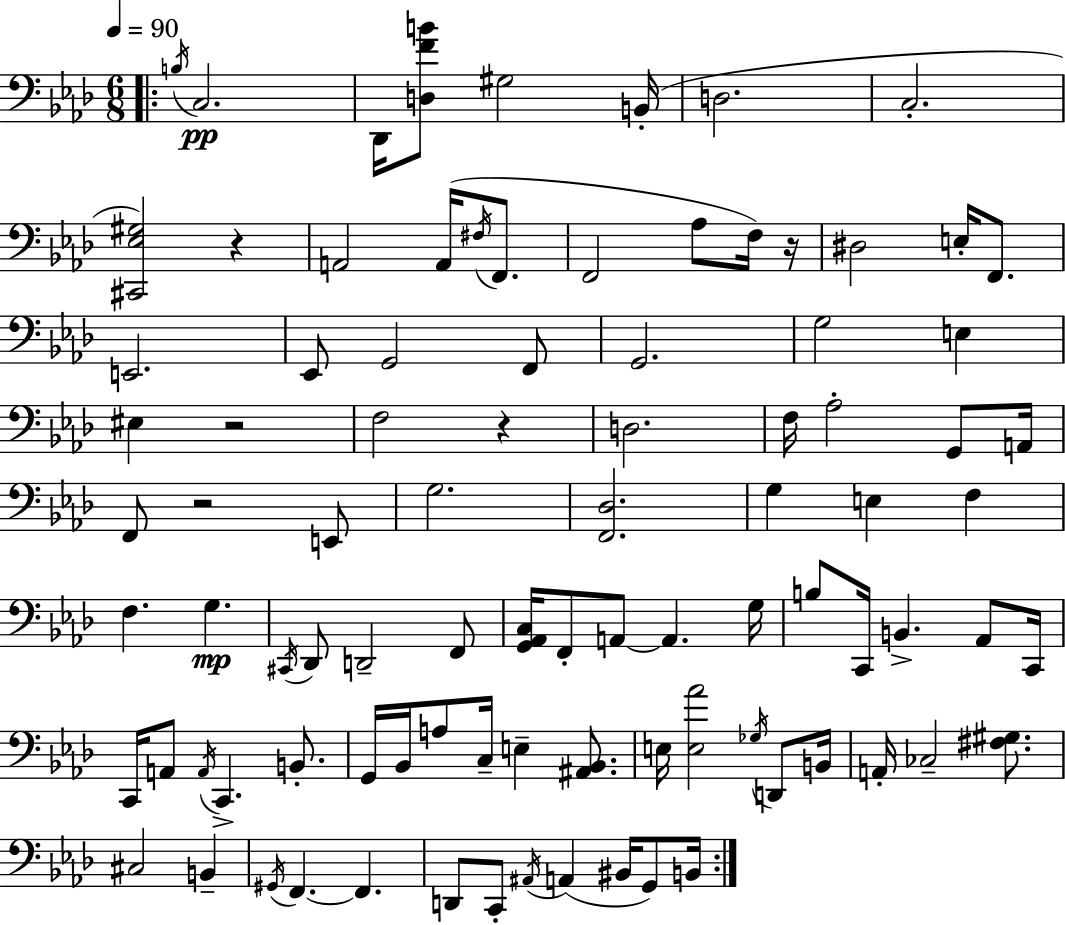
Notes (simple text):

{B3/s} C3/h. Db2/s [D3,F4,B4]/e G#3/h B2/s D3/h. C3/h. [C#2,Eb3,G#3]/h R/q A2/h A2/s {F#3/s} F2/e. F2/h Ab3/e F3/s R/s D#3/h E3/s F2/e. E2/h. Eb2/e G2/h F2/e G2/h. G3/h E3/q E#3/q R/h F3/h R/q D3/h. F3/s Ab3/h G2/e A2/s F2/e R/h E2/e G3/h. [F2,Db3]/h. G3/q E3/q F3/q F3/q. G3/q. {C#2/s} Db2/e D2/h F2/e [G2,Ab2,C3]/s F2/e A2/e A2/q. G3/s B3/e C2/s B2/q. Ab2/e C2/s C2/s A2/e {A2/s} C2/q. B2/e. G2/s Bb2/s A3/e C3/s E3/q [A#2,Bb2]/e. E3/s [E3,Ab4]/h {Gb3/s} D2/e B2/s A2/s Cb3/h [F#3,G#3]/e. C#3/h B2/q {G#2/s} F2/q. F2/q. D2/e C2/e {A#2/s} A2/q B#2/s G2/e B2/s